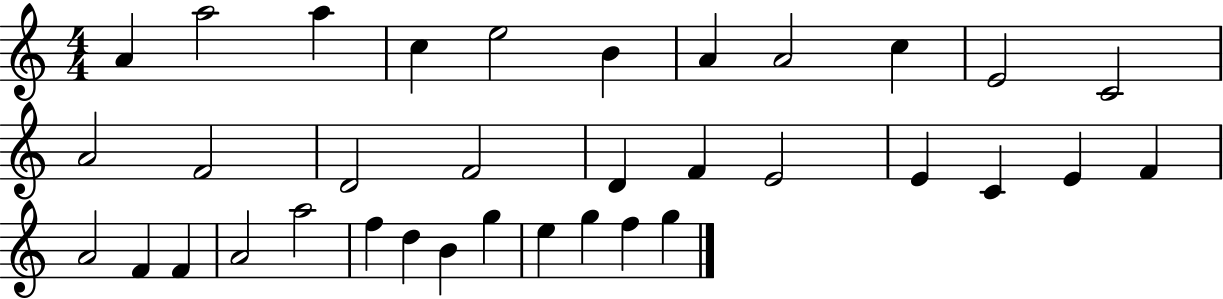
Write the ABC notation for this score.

X:1
T:
M:4/4
L:1/8
K:C
A2 a4 a2 | c2 e4 B2 | A2 A4 c2 | E4 C4 |
A4 F4 | D4 F4 | D2 F2 E4 | E2 C2 E2 F2 |
A4 F2 F2 | A4 a4 | f2 d2 B2 g2 | e2 g2 f2 g2 |]